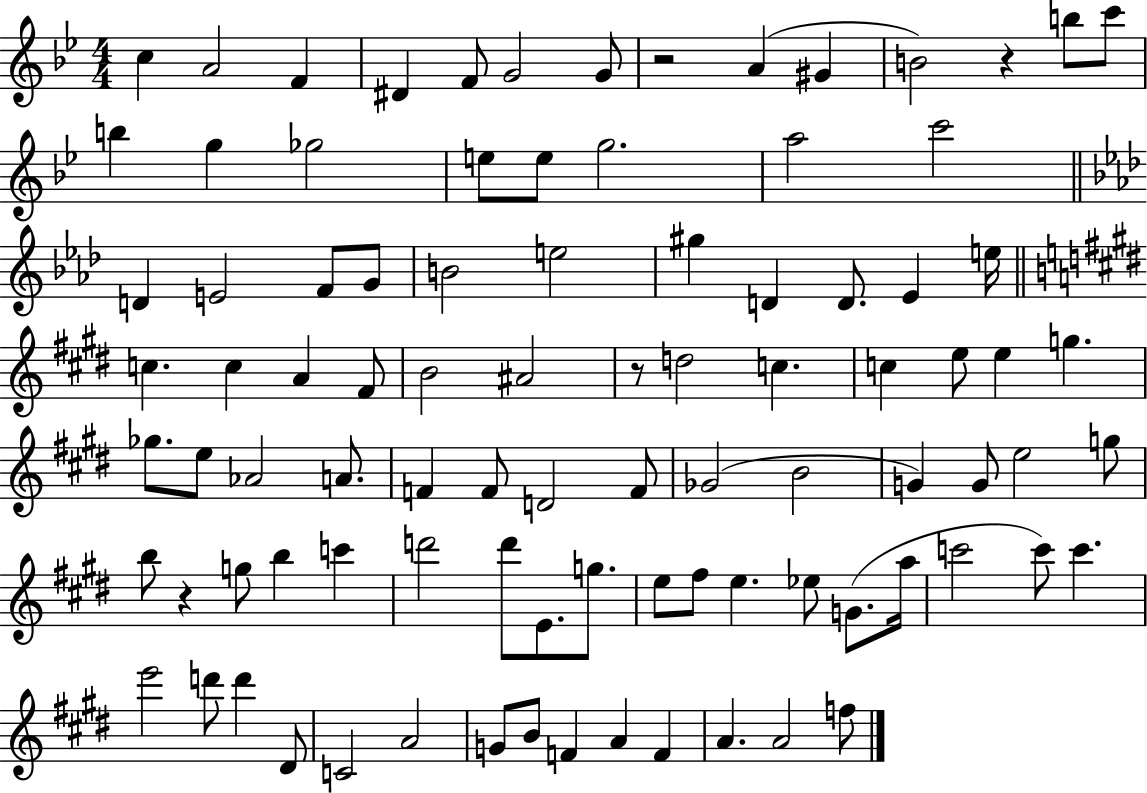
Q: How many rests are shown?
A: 4